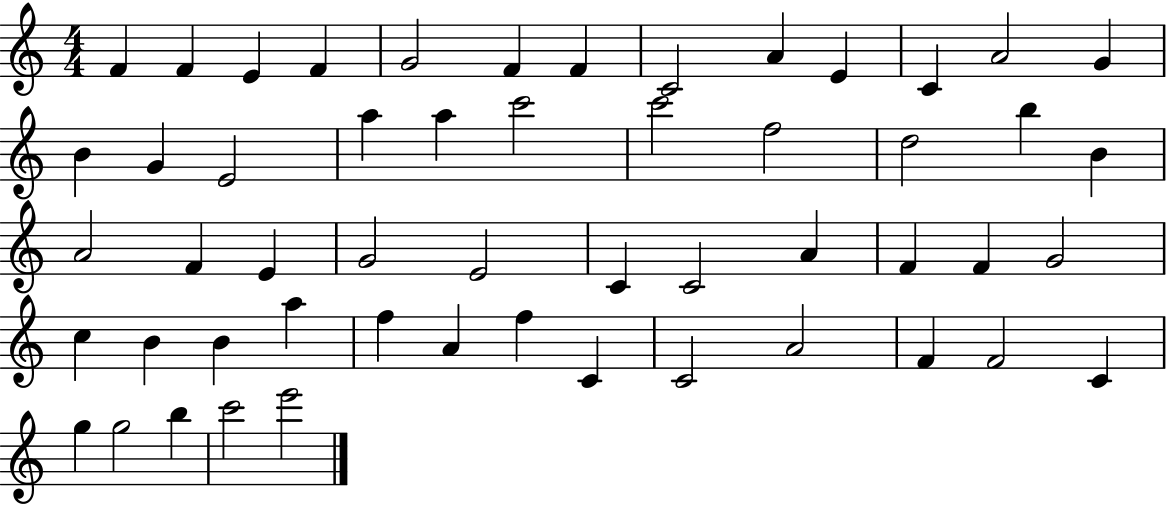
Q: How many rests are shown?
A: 0